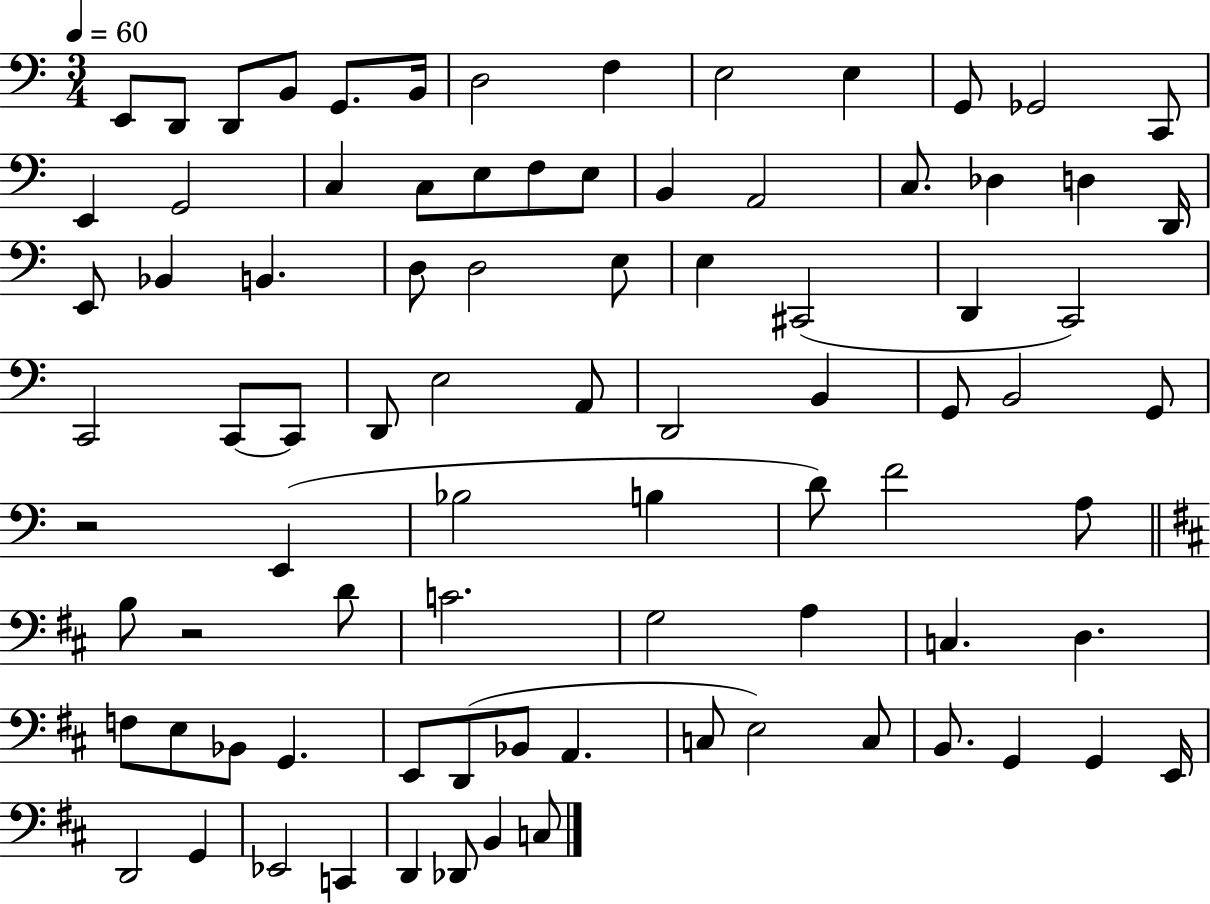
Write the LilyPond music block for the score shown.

{
  \clef bass
  \numericTimeSignature
  \time 3/4
  \key c \major
  \tempo 4 = 60
  e,8 d,8 d,8 b,8 g,8. b,16 | d2 f4 | e2 e4 | g,8 ges,2 c,8 | \break e,4 g,2 | c4 c8 e8 f8 e8 | b,4 a,2 | c8. des4 d4 d,16 | \break e,8 bes,4 b,4. | d8 d2 e8 | e4 cis,2( | d,4 c,2) | \break c,2 c,8~ c,8 | d,8 e2 a,8 | d,2 b,4 | g,8 b,2 g,8 | \break r2 e,4( | bes2 b4 | d'8) f'2 a8 | \bar "||" \break \key b \minor b8 r2 d'8 | c'2. | g2 a4 | c4. d4. | \break f8 e8 bes,8 g,4. | e,8 d,8( bes,8 a,4. | c8 e2) c8 | b,8. g,4 g,4 e,16 | \break d,2 g,4 | ees,2 c,4 | d,4 des,8 b,4 c8 | \bar "|."
}